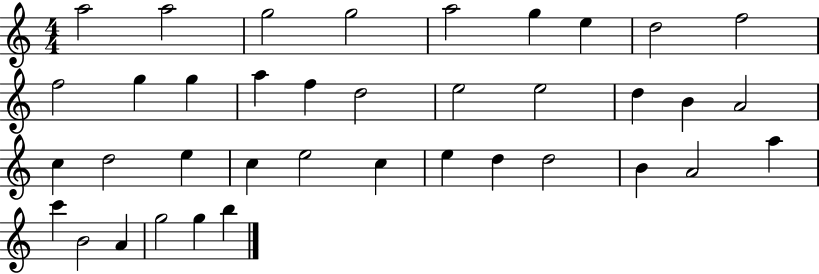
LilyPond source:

{
  \clef treble
  \numericTimeSignature
  \time 4/4
  \key c \major
  a''2 a''2 | g''2 g''2 | a''2 g''4 e''4 | d''2 f''2 | \break f''2 g''4 g''4 | a''4 f''4 d''2 | e''2 e''2 | d''4 b'4 a'2 | \break c''4 d''2 e''4 | c''4 e''2 c''4 | e''4 d''4 d''2 | b'4 a'2 a''4 | \break c'''4 b'2 a'4 | g''2 g''4 b''4 | \bar "|."
}